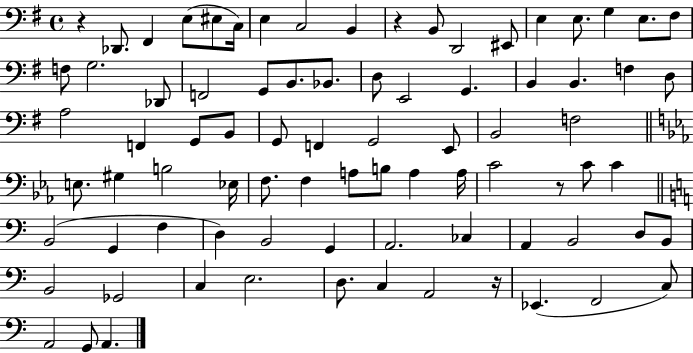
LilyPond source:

{
  \clef bass
  \time 4/4
  \defaultTimeSignature
  \key g \major
  r4 des,8. fis,4 e8( eis8 c16) | e4 c2 b,4 | r4 b,8 d,2 eis,8 | e4 e8. g4 e8. fis8 | \break f8 g2. des,8 | f,2 g,8 b,8. bes,8. | d8 e,2 g,4. | b,4 b,4. f4 d8 | \break a2 f,4 g,8 b,8 | g,8 f,4 g,2 e,8 | b,2 f2 | \bar "||" \break \key c \minor e8. gis4 b2 ees16 | f8. f4 a8 b8 a4 a16 | c'2 r8 c'8 c'4 | \bar "||" \break \key c \major b,2( g,4 f4 | d4) b,2 g,4 | a,2. ces4 | a,4 b,2 d8 b,8 | \break b,2 ges,2 | c4 e2. | d8. c4 a,2 r16 | ees,4.( f,2 c8) | \break a,2 g,8 a,4. | \bar "|."
}